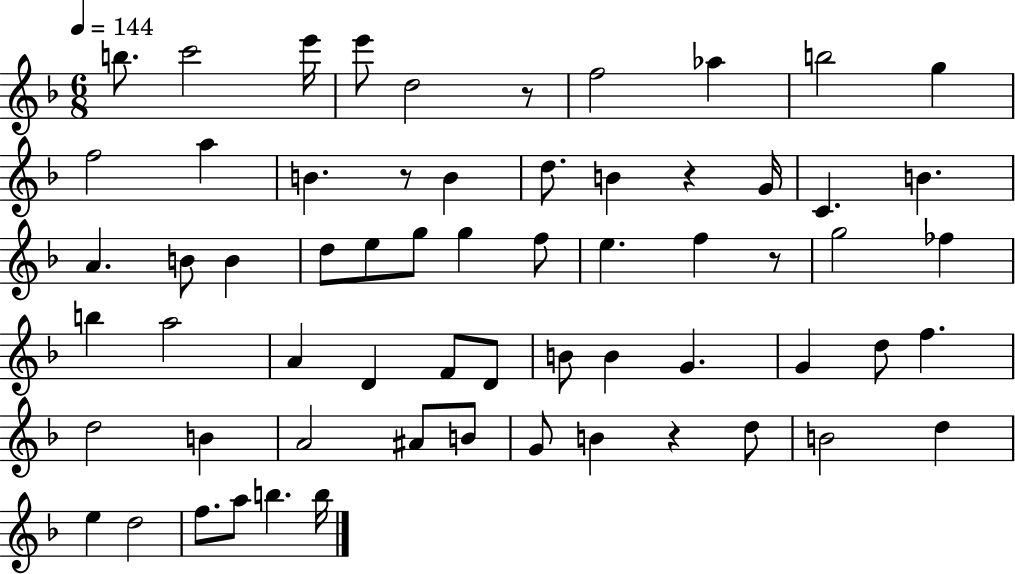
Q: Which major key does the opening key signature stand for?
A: F major